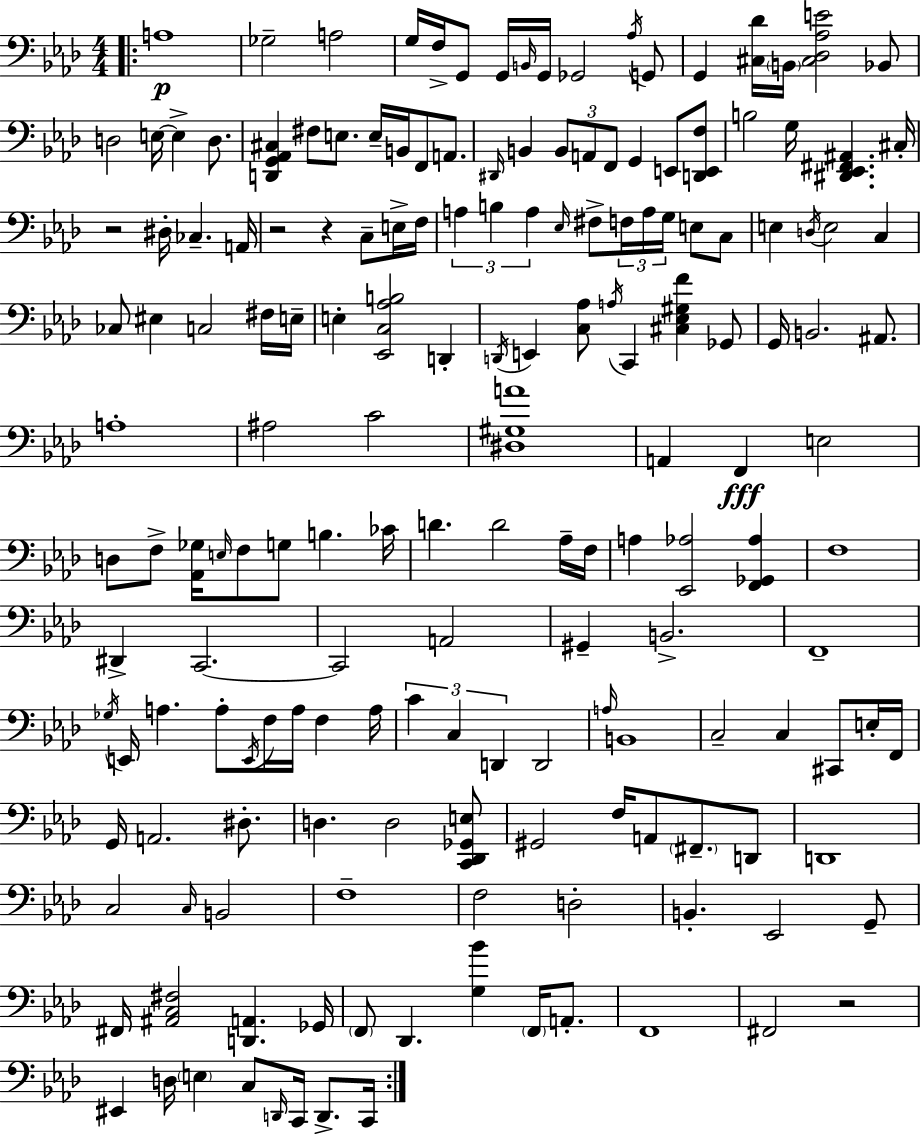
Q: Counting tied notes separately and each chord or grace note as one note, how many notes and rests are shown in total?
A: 172